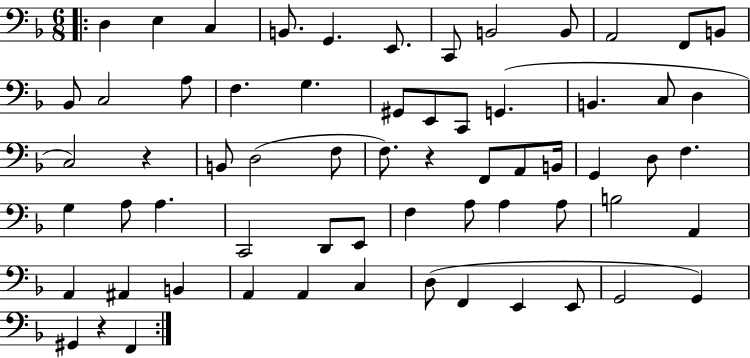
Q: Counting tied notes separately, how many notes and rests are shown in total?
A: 64